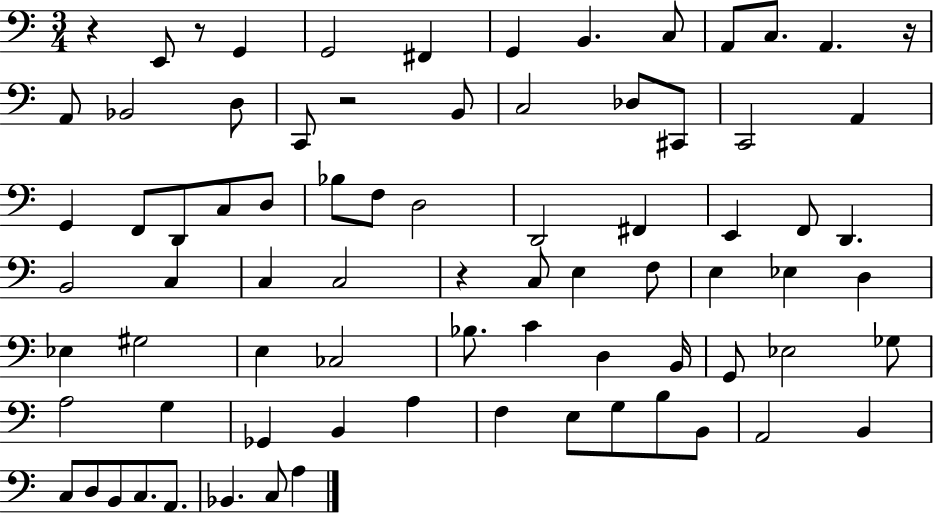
X:1
T:
M:3/4
L:1/8
K:C clef=bass
z2 E,, z G,,2 | G,,4 ^F,,2 | G,,2 B,,3 C, | A,, C,3/2 A,,3 z/2 |
A,, _B,,4 D, | C,, z4 B,, | C,4 _D, ^C,, | C,,4 A,,2 |
G,,2 F,, D,, C, D, | _B, F, D,4 | D,,4 ^F,,2 | E,,2 F,, D,,3 |
B,,4 C,2 | C,2 C,4 | z2 C, E,2 F, | E,2 _E,2 D,2 |
_E,2 ^G,4 | E,2 _C,4 | _B,3/2 C2 D,2 =B,,/2 | G,, _E,4 _G, |
A,4 G,2 | _G,,2 B,,2 A,2 | F,2 E, G, B, B,, | A,,4 B,,2 |
C, D, B,, C,3/2 A,,3/2 | _B,,3 C, A,2 |]